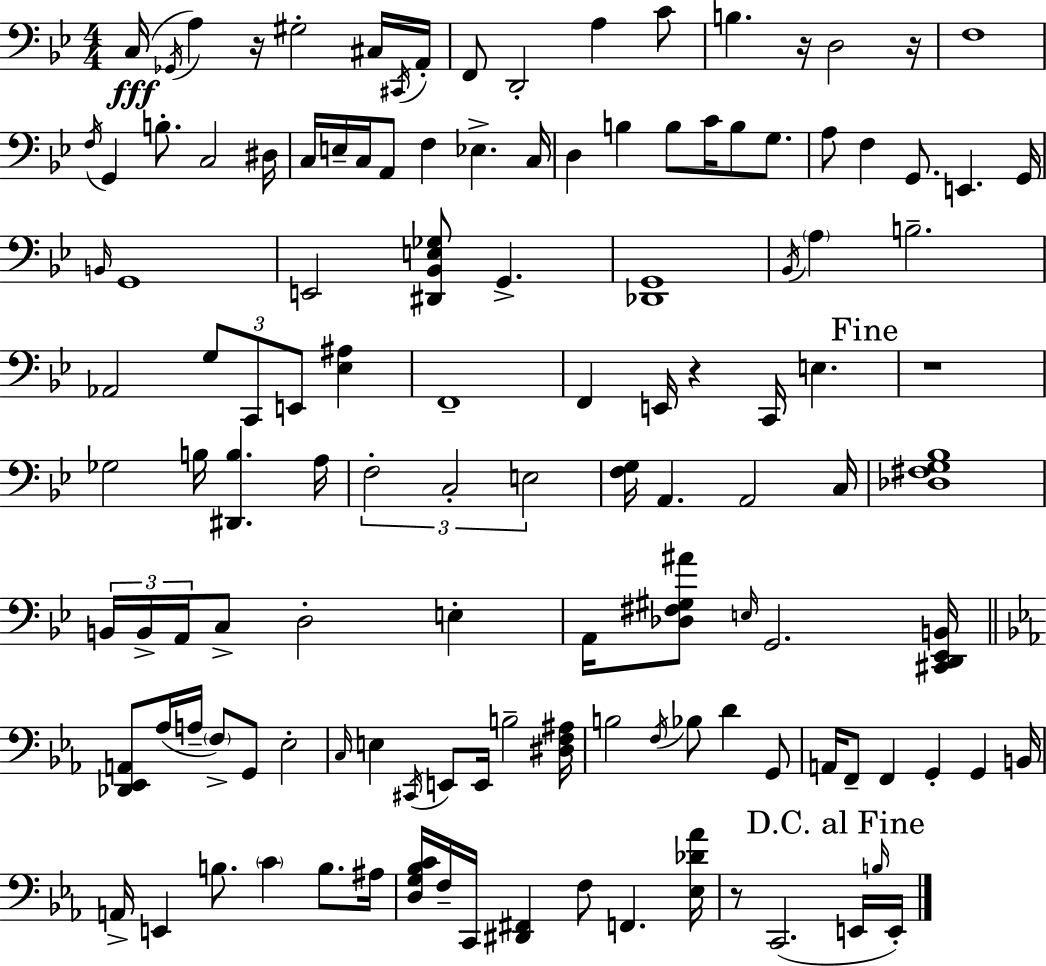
C3/s {Gb2/s} A3/q R/s G#3/h C#3/s {C#2/s} A2/s F2/e D2/h A3/q C4/e B3/q. R/s D3/h R/s F3/w {F3/s} G2/q B3/e. C3/h D#3/s C3/s E3/s C3/s A2/e F3/q Eb3/q. C3/s D3/q B3/q B3/e C4/s B3/e G3/e. A3/e F3/q G2/e. E2/q. G2/s {B2/s} G2/w E2/h [D#2,Bb2,E3,Gb3]/e G2/q. [Db2,G2]/w {Bb2/s} A3/q B3/h. Ab2/h 3(G3/e C2/e E2/e) [Eb3,A#3]/q F2/w F2/q E2/s R/q C2/s E3/q. R/w Gb3/h B3/s [D#2,B3]/q. A3/s 3(F3/h C3/h E3/h) [F3,G3]/s A2/q. A2/h C3/s [Db3,F#3,G3,Bb3]/w 3(B2/s B2/s A2/s) C3/e D3/h E3/q A2/s [Db3,F#3,G#3,A#4]/e {E3/s} G2/h. [C#2,D2,Eb2,B2]/s [Db2,Eb2,A2]/e Ab3/s A3/s F3/e G2/e Eb3/h {C3/s} E3/q {C#2/s} E2/e E2/s B3/h [D#3,F3,A#3]/s B3/h {F3/s} Bb3/e D4/q G2/e A2/s F2/e F2/q G2/q G2/q B2/s A2/s E2/q B3/e. C4/q B3/e. A#3/s [D3,G3,Bb3,C4]/s F3/s C2/s [D#2,F#2]/q F3/e F2/q. [Eb3,Db4,Ab4]/s R/e C2/h. E2/s {B3/s} E2/s